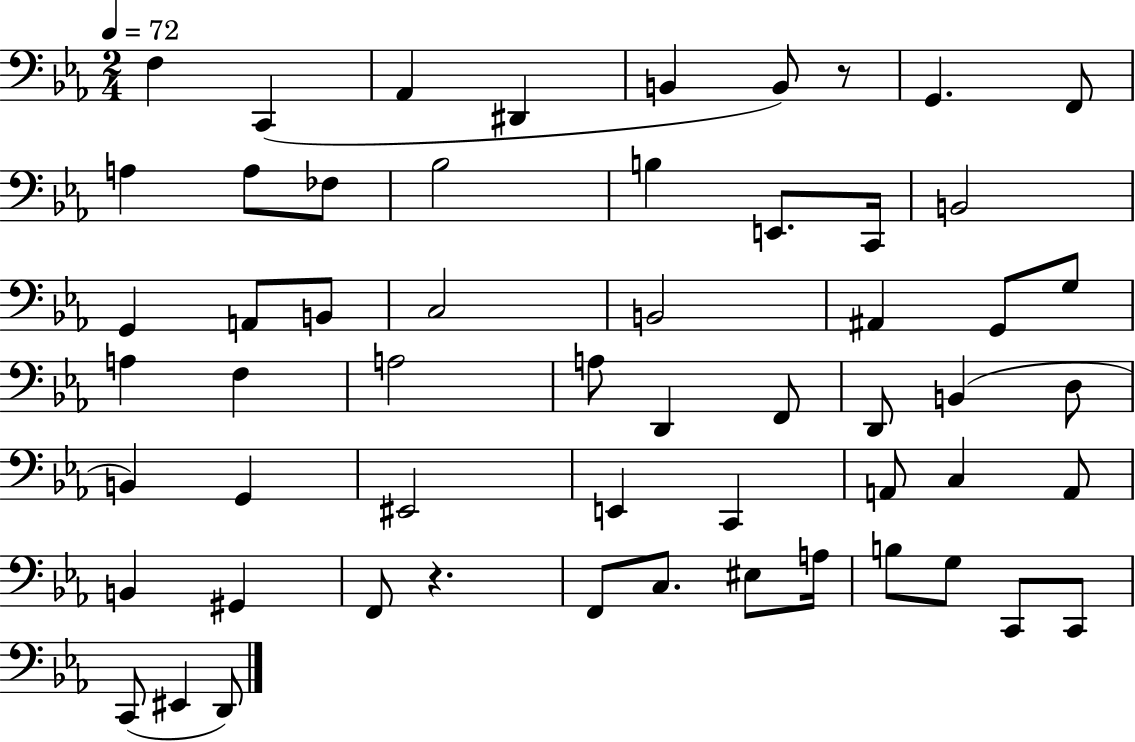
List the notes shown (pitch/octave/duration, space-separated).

F3/q C2/q Ab2/q D#2/q B2/q B2/e R/e G2/q. F2/e A3/q A3/e Fb3/e Bb3/h B3/q E2/e. C2/s B2/h G2/q A2/e B2/e C3/h B2/h A#2/q G2/e G3/e A3/q F3/q A3/h A3/e D2/q F2/e D2/e B2/q D3/e B2/q G2/q E#2/h E2/q C2/q A2/e C3/q A2/e B2/q G#2/q F2/e R/q. F2/e C3/e. E#3/e A3/s B3/e G3/e C2/e C2/e C2/e E#2/q D2/e